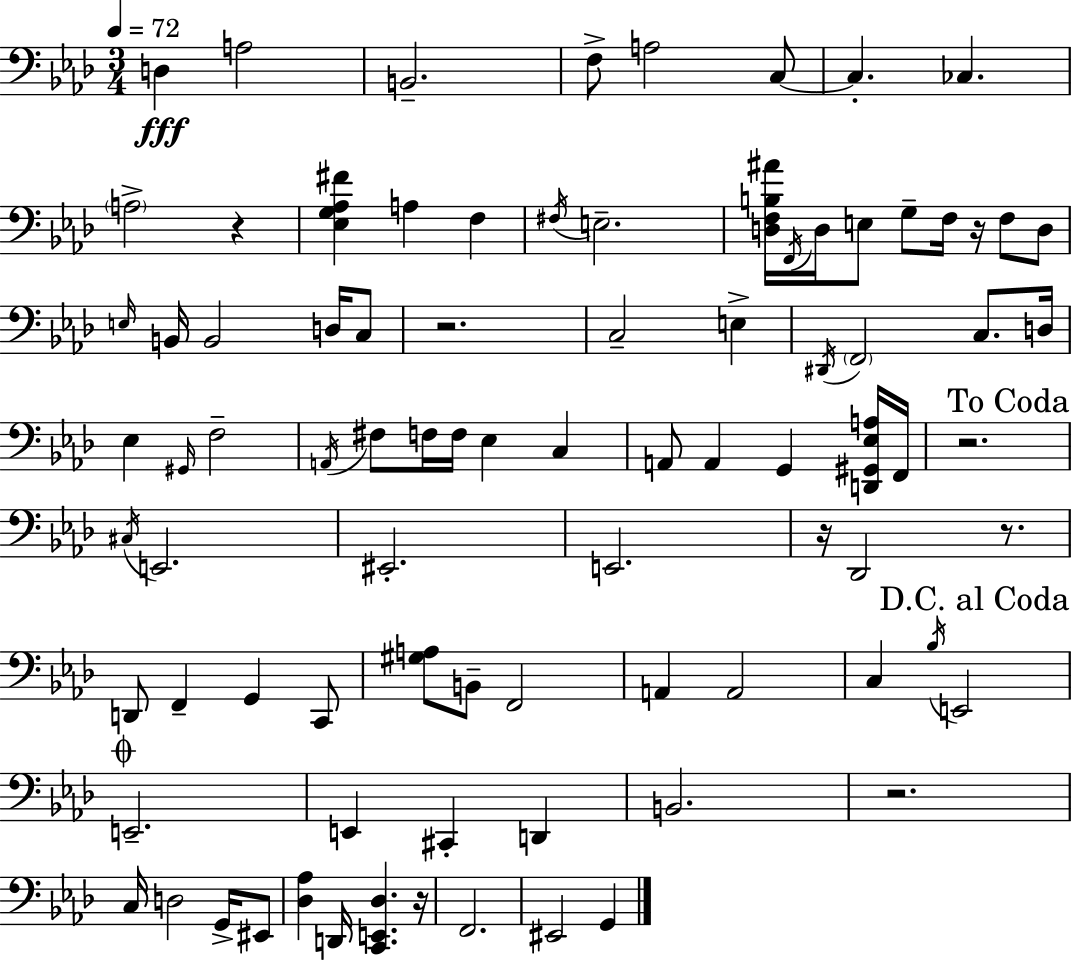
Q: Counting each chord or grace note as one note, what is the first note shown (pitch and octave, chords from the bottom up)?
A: D3